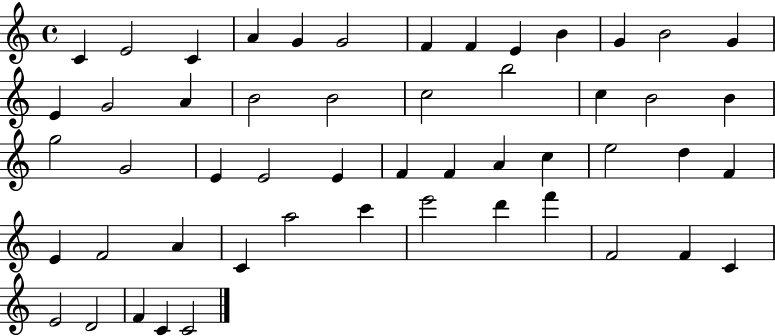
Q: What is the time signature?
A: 4/4